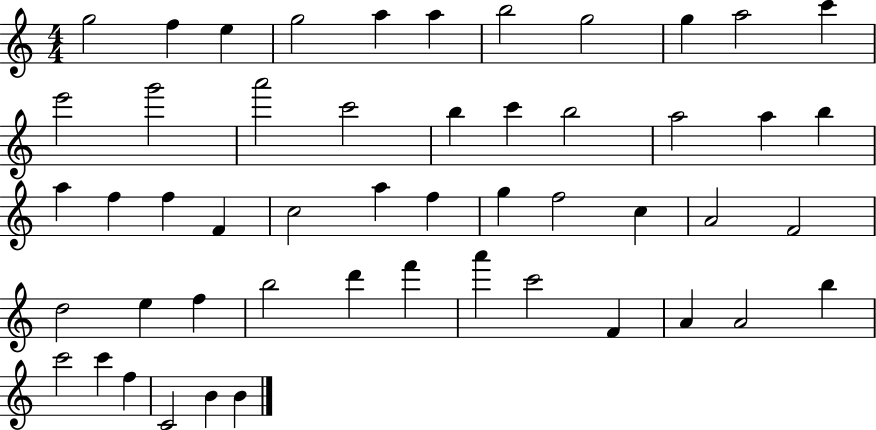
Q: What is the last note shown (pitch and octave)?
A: B4